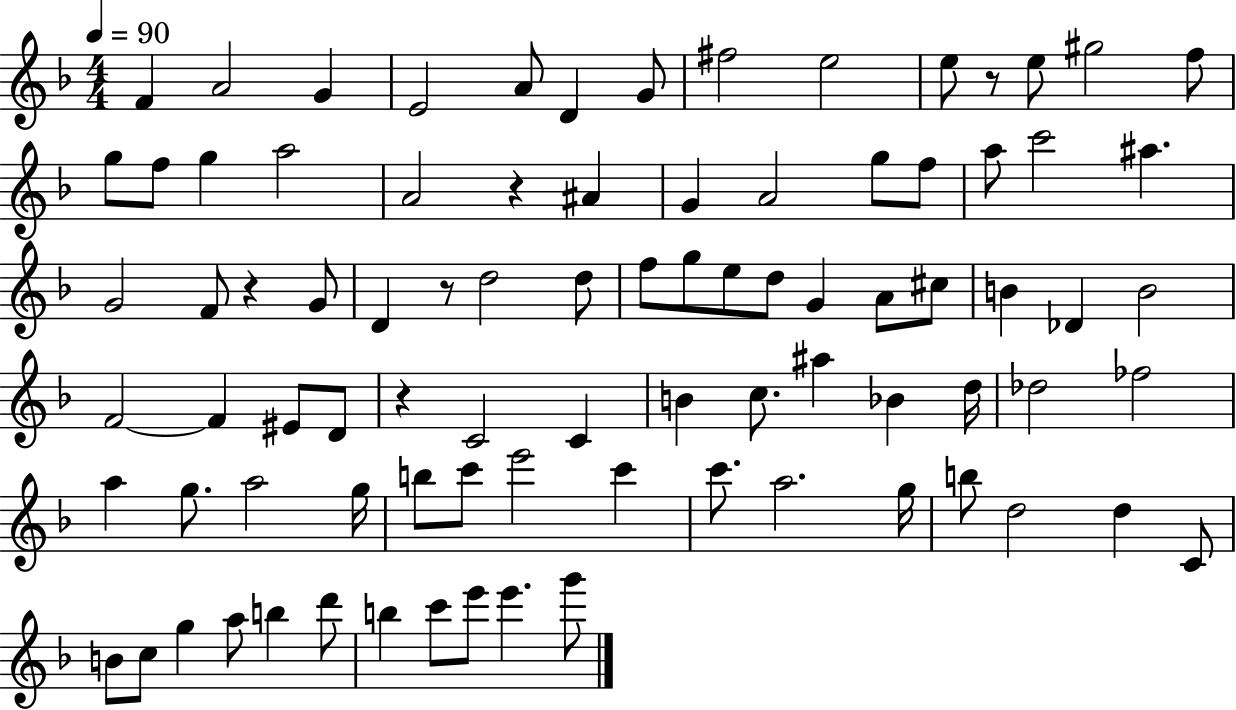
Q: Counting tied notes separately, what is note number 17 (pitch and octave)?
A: A5